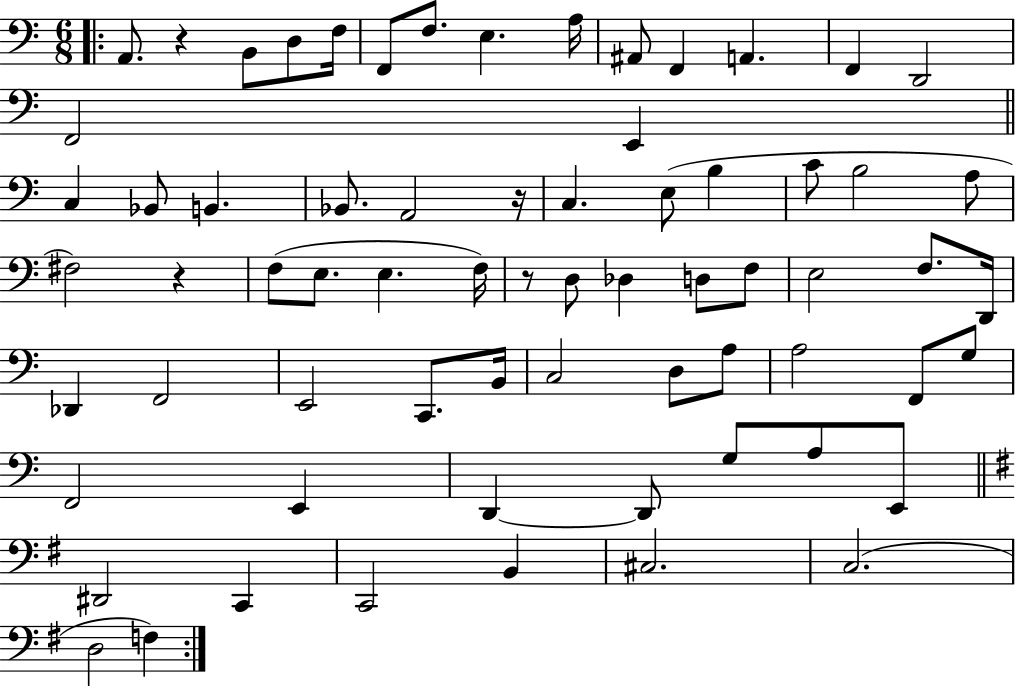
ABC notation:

X:1
T:
M:6/8
L:1/8
K:C clef=bass
|: A,,3/2 z2 B,, D, F,/2 | F,, F,3/2 E,3 A,/2 | ^A,, F,,2 =A,,3 | F,,2 D,,4 |
F,,4 E,,2 ||
K:C clef=bass
C,2 _B,, =B,,3 | _B,,3/2 A,,4 z/2 | C,3 (E, B,2 | C B,4 A, |
^F,4) z2 | (F, E,3/2 E,3 F,/2) | z D, _D,2 =D, F, | E,4 F,3/2 D,,/2 |
_D,,2 F,,4 | E,,4 C,,3/2 B,,/2 | C,4 D, A, | A,4 F,, G, |
F,,4 E,,2 | D,,2- D,, G, A, E,, ||
K:G clef=bass
^D,,4 C,,2 | C,,4 B,,2 | ^C,6 | (C,6 |
D,4 =F,2) :|